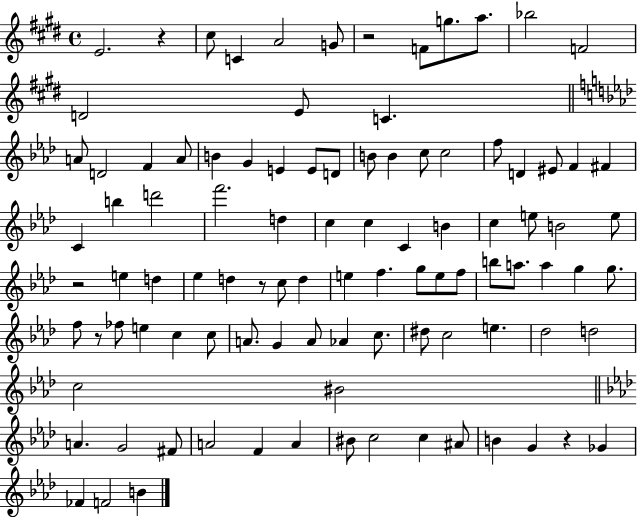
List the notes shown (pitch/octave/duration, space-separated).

E4/h. R/q C#5/e C4/q A4/h G4/e R/h F4/e G5/e. A5/e. Bb5/h F4/h D4/h E4/e C4/q. A4/e D4/h F4/q A4/e B4/q G4/q E4/q E4/e D4/e B4/e B4/q C5/e C5/h F5/e D4/q E#4/e F4/q F#4/q C4/q B5/q D6/h F6/h. D5/q C5/q C5/q C4/q B4/q C5/q E5/e B4/h E5/e R/h E5/q D5/q Eb5/q D5/q R/e C5/e D5/q E5/q F5/q. G5/e E5/e F5/e B5/e A5/e. A5/q G5/q G5/e. F5/e R/e Fb5/e E5/q C5/q C5/e A4/e. G4/q A4/e Ab4/q C5/e. D#5/e C5/h E5/q. Db5/h D5/h C5/h B#4/h A4/q. G4/h F#4/e A4/h F4/q A4/q B#4/e C5/h C5/q A#4/e B4/q G4/q R/q Gb4/q Fb4/q F4/h B4/q